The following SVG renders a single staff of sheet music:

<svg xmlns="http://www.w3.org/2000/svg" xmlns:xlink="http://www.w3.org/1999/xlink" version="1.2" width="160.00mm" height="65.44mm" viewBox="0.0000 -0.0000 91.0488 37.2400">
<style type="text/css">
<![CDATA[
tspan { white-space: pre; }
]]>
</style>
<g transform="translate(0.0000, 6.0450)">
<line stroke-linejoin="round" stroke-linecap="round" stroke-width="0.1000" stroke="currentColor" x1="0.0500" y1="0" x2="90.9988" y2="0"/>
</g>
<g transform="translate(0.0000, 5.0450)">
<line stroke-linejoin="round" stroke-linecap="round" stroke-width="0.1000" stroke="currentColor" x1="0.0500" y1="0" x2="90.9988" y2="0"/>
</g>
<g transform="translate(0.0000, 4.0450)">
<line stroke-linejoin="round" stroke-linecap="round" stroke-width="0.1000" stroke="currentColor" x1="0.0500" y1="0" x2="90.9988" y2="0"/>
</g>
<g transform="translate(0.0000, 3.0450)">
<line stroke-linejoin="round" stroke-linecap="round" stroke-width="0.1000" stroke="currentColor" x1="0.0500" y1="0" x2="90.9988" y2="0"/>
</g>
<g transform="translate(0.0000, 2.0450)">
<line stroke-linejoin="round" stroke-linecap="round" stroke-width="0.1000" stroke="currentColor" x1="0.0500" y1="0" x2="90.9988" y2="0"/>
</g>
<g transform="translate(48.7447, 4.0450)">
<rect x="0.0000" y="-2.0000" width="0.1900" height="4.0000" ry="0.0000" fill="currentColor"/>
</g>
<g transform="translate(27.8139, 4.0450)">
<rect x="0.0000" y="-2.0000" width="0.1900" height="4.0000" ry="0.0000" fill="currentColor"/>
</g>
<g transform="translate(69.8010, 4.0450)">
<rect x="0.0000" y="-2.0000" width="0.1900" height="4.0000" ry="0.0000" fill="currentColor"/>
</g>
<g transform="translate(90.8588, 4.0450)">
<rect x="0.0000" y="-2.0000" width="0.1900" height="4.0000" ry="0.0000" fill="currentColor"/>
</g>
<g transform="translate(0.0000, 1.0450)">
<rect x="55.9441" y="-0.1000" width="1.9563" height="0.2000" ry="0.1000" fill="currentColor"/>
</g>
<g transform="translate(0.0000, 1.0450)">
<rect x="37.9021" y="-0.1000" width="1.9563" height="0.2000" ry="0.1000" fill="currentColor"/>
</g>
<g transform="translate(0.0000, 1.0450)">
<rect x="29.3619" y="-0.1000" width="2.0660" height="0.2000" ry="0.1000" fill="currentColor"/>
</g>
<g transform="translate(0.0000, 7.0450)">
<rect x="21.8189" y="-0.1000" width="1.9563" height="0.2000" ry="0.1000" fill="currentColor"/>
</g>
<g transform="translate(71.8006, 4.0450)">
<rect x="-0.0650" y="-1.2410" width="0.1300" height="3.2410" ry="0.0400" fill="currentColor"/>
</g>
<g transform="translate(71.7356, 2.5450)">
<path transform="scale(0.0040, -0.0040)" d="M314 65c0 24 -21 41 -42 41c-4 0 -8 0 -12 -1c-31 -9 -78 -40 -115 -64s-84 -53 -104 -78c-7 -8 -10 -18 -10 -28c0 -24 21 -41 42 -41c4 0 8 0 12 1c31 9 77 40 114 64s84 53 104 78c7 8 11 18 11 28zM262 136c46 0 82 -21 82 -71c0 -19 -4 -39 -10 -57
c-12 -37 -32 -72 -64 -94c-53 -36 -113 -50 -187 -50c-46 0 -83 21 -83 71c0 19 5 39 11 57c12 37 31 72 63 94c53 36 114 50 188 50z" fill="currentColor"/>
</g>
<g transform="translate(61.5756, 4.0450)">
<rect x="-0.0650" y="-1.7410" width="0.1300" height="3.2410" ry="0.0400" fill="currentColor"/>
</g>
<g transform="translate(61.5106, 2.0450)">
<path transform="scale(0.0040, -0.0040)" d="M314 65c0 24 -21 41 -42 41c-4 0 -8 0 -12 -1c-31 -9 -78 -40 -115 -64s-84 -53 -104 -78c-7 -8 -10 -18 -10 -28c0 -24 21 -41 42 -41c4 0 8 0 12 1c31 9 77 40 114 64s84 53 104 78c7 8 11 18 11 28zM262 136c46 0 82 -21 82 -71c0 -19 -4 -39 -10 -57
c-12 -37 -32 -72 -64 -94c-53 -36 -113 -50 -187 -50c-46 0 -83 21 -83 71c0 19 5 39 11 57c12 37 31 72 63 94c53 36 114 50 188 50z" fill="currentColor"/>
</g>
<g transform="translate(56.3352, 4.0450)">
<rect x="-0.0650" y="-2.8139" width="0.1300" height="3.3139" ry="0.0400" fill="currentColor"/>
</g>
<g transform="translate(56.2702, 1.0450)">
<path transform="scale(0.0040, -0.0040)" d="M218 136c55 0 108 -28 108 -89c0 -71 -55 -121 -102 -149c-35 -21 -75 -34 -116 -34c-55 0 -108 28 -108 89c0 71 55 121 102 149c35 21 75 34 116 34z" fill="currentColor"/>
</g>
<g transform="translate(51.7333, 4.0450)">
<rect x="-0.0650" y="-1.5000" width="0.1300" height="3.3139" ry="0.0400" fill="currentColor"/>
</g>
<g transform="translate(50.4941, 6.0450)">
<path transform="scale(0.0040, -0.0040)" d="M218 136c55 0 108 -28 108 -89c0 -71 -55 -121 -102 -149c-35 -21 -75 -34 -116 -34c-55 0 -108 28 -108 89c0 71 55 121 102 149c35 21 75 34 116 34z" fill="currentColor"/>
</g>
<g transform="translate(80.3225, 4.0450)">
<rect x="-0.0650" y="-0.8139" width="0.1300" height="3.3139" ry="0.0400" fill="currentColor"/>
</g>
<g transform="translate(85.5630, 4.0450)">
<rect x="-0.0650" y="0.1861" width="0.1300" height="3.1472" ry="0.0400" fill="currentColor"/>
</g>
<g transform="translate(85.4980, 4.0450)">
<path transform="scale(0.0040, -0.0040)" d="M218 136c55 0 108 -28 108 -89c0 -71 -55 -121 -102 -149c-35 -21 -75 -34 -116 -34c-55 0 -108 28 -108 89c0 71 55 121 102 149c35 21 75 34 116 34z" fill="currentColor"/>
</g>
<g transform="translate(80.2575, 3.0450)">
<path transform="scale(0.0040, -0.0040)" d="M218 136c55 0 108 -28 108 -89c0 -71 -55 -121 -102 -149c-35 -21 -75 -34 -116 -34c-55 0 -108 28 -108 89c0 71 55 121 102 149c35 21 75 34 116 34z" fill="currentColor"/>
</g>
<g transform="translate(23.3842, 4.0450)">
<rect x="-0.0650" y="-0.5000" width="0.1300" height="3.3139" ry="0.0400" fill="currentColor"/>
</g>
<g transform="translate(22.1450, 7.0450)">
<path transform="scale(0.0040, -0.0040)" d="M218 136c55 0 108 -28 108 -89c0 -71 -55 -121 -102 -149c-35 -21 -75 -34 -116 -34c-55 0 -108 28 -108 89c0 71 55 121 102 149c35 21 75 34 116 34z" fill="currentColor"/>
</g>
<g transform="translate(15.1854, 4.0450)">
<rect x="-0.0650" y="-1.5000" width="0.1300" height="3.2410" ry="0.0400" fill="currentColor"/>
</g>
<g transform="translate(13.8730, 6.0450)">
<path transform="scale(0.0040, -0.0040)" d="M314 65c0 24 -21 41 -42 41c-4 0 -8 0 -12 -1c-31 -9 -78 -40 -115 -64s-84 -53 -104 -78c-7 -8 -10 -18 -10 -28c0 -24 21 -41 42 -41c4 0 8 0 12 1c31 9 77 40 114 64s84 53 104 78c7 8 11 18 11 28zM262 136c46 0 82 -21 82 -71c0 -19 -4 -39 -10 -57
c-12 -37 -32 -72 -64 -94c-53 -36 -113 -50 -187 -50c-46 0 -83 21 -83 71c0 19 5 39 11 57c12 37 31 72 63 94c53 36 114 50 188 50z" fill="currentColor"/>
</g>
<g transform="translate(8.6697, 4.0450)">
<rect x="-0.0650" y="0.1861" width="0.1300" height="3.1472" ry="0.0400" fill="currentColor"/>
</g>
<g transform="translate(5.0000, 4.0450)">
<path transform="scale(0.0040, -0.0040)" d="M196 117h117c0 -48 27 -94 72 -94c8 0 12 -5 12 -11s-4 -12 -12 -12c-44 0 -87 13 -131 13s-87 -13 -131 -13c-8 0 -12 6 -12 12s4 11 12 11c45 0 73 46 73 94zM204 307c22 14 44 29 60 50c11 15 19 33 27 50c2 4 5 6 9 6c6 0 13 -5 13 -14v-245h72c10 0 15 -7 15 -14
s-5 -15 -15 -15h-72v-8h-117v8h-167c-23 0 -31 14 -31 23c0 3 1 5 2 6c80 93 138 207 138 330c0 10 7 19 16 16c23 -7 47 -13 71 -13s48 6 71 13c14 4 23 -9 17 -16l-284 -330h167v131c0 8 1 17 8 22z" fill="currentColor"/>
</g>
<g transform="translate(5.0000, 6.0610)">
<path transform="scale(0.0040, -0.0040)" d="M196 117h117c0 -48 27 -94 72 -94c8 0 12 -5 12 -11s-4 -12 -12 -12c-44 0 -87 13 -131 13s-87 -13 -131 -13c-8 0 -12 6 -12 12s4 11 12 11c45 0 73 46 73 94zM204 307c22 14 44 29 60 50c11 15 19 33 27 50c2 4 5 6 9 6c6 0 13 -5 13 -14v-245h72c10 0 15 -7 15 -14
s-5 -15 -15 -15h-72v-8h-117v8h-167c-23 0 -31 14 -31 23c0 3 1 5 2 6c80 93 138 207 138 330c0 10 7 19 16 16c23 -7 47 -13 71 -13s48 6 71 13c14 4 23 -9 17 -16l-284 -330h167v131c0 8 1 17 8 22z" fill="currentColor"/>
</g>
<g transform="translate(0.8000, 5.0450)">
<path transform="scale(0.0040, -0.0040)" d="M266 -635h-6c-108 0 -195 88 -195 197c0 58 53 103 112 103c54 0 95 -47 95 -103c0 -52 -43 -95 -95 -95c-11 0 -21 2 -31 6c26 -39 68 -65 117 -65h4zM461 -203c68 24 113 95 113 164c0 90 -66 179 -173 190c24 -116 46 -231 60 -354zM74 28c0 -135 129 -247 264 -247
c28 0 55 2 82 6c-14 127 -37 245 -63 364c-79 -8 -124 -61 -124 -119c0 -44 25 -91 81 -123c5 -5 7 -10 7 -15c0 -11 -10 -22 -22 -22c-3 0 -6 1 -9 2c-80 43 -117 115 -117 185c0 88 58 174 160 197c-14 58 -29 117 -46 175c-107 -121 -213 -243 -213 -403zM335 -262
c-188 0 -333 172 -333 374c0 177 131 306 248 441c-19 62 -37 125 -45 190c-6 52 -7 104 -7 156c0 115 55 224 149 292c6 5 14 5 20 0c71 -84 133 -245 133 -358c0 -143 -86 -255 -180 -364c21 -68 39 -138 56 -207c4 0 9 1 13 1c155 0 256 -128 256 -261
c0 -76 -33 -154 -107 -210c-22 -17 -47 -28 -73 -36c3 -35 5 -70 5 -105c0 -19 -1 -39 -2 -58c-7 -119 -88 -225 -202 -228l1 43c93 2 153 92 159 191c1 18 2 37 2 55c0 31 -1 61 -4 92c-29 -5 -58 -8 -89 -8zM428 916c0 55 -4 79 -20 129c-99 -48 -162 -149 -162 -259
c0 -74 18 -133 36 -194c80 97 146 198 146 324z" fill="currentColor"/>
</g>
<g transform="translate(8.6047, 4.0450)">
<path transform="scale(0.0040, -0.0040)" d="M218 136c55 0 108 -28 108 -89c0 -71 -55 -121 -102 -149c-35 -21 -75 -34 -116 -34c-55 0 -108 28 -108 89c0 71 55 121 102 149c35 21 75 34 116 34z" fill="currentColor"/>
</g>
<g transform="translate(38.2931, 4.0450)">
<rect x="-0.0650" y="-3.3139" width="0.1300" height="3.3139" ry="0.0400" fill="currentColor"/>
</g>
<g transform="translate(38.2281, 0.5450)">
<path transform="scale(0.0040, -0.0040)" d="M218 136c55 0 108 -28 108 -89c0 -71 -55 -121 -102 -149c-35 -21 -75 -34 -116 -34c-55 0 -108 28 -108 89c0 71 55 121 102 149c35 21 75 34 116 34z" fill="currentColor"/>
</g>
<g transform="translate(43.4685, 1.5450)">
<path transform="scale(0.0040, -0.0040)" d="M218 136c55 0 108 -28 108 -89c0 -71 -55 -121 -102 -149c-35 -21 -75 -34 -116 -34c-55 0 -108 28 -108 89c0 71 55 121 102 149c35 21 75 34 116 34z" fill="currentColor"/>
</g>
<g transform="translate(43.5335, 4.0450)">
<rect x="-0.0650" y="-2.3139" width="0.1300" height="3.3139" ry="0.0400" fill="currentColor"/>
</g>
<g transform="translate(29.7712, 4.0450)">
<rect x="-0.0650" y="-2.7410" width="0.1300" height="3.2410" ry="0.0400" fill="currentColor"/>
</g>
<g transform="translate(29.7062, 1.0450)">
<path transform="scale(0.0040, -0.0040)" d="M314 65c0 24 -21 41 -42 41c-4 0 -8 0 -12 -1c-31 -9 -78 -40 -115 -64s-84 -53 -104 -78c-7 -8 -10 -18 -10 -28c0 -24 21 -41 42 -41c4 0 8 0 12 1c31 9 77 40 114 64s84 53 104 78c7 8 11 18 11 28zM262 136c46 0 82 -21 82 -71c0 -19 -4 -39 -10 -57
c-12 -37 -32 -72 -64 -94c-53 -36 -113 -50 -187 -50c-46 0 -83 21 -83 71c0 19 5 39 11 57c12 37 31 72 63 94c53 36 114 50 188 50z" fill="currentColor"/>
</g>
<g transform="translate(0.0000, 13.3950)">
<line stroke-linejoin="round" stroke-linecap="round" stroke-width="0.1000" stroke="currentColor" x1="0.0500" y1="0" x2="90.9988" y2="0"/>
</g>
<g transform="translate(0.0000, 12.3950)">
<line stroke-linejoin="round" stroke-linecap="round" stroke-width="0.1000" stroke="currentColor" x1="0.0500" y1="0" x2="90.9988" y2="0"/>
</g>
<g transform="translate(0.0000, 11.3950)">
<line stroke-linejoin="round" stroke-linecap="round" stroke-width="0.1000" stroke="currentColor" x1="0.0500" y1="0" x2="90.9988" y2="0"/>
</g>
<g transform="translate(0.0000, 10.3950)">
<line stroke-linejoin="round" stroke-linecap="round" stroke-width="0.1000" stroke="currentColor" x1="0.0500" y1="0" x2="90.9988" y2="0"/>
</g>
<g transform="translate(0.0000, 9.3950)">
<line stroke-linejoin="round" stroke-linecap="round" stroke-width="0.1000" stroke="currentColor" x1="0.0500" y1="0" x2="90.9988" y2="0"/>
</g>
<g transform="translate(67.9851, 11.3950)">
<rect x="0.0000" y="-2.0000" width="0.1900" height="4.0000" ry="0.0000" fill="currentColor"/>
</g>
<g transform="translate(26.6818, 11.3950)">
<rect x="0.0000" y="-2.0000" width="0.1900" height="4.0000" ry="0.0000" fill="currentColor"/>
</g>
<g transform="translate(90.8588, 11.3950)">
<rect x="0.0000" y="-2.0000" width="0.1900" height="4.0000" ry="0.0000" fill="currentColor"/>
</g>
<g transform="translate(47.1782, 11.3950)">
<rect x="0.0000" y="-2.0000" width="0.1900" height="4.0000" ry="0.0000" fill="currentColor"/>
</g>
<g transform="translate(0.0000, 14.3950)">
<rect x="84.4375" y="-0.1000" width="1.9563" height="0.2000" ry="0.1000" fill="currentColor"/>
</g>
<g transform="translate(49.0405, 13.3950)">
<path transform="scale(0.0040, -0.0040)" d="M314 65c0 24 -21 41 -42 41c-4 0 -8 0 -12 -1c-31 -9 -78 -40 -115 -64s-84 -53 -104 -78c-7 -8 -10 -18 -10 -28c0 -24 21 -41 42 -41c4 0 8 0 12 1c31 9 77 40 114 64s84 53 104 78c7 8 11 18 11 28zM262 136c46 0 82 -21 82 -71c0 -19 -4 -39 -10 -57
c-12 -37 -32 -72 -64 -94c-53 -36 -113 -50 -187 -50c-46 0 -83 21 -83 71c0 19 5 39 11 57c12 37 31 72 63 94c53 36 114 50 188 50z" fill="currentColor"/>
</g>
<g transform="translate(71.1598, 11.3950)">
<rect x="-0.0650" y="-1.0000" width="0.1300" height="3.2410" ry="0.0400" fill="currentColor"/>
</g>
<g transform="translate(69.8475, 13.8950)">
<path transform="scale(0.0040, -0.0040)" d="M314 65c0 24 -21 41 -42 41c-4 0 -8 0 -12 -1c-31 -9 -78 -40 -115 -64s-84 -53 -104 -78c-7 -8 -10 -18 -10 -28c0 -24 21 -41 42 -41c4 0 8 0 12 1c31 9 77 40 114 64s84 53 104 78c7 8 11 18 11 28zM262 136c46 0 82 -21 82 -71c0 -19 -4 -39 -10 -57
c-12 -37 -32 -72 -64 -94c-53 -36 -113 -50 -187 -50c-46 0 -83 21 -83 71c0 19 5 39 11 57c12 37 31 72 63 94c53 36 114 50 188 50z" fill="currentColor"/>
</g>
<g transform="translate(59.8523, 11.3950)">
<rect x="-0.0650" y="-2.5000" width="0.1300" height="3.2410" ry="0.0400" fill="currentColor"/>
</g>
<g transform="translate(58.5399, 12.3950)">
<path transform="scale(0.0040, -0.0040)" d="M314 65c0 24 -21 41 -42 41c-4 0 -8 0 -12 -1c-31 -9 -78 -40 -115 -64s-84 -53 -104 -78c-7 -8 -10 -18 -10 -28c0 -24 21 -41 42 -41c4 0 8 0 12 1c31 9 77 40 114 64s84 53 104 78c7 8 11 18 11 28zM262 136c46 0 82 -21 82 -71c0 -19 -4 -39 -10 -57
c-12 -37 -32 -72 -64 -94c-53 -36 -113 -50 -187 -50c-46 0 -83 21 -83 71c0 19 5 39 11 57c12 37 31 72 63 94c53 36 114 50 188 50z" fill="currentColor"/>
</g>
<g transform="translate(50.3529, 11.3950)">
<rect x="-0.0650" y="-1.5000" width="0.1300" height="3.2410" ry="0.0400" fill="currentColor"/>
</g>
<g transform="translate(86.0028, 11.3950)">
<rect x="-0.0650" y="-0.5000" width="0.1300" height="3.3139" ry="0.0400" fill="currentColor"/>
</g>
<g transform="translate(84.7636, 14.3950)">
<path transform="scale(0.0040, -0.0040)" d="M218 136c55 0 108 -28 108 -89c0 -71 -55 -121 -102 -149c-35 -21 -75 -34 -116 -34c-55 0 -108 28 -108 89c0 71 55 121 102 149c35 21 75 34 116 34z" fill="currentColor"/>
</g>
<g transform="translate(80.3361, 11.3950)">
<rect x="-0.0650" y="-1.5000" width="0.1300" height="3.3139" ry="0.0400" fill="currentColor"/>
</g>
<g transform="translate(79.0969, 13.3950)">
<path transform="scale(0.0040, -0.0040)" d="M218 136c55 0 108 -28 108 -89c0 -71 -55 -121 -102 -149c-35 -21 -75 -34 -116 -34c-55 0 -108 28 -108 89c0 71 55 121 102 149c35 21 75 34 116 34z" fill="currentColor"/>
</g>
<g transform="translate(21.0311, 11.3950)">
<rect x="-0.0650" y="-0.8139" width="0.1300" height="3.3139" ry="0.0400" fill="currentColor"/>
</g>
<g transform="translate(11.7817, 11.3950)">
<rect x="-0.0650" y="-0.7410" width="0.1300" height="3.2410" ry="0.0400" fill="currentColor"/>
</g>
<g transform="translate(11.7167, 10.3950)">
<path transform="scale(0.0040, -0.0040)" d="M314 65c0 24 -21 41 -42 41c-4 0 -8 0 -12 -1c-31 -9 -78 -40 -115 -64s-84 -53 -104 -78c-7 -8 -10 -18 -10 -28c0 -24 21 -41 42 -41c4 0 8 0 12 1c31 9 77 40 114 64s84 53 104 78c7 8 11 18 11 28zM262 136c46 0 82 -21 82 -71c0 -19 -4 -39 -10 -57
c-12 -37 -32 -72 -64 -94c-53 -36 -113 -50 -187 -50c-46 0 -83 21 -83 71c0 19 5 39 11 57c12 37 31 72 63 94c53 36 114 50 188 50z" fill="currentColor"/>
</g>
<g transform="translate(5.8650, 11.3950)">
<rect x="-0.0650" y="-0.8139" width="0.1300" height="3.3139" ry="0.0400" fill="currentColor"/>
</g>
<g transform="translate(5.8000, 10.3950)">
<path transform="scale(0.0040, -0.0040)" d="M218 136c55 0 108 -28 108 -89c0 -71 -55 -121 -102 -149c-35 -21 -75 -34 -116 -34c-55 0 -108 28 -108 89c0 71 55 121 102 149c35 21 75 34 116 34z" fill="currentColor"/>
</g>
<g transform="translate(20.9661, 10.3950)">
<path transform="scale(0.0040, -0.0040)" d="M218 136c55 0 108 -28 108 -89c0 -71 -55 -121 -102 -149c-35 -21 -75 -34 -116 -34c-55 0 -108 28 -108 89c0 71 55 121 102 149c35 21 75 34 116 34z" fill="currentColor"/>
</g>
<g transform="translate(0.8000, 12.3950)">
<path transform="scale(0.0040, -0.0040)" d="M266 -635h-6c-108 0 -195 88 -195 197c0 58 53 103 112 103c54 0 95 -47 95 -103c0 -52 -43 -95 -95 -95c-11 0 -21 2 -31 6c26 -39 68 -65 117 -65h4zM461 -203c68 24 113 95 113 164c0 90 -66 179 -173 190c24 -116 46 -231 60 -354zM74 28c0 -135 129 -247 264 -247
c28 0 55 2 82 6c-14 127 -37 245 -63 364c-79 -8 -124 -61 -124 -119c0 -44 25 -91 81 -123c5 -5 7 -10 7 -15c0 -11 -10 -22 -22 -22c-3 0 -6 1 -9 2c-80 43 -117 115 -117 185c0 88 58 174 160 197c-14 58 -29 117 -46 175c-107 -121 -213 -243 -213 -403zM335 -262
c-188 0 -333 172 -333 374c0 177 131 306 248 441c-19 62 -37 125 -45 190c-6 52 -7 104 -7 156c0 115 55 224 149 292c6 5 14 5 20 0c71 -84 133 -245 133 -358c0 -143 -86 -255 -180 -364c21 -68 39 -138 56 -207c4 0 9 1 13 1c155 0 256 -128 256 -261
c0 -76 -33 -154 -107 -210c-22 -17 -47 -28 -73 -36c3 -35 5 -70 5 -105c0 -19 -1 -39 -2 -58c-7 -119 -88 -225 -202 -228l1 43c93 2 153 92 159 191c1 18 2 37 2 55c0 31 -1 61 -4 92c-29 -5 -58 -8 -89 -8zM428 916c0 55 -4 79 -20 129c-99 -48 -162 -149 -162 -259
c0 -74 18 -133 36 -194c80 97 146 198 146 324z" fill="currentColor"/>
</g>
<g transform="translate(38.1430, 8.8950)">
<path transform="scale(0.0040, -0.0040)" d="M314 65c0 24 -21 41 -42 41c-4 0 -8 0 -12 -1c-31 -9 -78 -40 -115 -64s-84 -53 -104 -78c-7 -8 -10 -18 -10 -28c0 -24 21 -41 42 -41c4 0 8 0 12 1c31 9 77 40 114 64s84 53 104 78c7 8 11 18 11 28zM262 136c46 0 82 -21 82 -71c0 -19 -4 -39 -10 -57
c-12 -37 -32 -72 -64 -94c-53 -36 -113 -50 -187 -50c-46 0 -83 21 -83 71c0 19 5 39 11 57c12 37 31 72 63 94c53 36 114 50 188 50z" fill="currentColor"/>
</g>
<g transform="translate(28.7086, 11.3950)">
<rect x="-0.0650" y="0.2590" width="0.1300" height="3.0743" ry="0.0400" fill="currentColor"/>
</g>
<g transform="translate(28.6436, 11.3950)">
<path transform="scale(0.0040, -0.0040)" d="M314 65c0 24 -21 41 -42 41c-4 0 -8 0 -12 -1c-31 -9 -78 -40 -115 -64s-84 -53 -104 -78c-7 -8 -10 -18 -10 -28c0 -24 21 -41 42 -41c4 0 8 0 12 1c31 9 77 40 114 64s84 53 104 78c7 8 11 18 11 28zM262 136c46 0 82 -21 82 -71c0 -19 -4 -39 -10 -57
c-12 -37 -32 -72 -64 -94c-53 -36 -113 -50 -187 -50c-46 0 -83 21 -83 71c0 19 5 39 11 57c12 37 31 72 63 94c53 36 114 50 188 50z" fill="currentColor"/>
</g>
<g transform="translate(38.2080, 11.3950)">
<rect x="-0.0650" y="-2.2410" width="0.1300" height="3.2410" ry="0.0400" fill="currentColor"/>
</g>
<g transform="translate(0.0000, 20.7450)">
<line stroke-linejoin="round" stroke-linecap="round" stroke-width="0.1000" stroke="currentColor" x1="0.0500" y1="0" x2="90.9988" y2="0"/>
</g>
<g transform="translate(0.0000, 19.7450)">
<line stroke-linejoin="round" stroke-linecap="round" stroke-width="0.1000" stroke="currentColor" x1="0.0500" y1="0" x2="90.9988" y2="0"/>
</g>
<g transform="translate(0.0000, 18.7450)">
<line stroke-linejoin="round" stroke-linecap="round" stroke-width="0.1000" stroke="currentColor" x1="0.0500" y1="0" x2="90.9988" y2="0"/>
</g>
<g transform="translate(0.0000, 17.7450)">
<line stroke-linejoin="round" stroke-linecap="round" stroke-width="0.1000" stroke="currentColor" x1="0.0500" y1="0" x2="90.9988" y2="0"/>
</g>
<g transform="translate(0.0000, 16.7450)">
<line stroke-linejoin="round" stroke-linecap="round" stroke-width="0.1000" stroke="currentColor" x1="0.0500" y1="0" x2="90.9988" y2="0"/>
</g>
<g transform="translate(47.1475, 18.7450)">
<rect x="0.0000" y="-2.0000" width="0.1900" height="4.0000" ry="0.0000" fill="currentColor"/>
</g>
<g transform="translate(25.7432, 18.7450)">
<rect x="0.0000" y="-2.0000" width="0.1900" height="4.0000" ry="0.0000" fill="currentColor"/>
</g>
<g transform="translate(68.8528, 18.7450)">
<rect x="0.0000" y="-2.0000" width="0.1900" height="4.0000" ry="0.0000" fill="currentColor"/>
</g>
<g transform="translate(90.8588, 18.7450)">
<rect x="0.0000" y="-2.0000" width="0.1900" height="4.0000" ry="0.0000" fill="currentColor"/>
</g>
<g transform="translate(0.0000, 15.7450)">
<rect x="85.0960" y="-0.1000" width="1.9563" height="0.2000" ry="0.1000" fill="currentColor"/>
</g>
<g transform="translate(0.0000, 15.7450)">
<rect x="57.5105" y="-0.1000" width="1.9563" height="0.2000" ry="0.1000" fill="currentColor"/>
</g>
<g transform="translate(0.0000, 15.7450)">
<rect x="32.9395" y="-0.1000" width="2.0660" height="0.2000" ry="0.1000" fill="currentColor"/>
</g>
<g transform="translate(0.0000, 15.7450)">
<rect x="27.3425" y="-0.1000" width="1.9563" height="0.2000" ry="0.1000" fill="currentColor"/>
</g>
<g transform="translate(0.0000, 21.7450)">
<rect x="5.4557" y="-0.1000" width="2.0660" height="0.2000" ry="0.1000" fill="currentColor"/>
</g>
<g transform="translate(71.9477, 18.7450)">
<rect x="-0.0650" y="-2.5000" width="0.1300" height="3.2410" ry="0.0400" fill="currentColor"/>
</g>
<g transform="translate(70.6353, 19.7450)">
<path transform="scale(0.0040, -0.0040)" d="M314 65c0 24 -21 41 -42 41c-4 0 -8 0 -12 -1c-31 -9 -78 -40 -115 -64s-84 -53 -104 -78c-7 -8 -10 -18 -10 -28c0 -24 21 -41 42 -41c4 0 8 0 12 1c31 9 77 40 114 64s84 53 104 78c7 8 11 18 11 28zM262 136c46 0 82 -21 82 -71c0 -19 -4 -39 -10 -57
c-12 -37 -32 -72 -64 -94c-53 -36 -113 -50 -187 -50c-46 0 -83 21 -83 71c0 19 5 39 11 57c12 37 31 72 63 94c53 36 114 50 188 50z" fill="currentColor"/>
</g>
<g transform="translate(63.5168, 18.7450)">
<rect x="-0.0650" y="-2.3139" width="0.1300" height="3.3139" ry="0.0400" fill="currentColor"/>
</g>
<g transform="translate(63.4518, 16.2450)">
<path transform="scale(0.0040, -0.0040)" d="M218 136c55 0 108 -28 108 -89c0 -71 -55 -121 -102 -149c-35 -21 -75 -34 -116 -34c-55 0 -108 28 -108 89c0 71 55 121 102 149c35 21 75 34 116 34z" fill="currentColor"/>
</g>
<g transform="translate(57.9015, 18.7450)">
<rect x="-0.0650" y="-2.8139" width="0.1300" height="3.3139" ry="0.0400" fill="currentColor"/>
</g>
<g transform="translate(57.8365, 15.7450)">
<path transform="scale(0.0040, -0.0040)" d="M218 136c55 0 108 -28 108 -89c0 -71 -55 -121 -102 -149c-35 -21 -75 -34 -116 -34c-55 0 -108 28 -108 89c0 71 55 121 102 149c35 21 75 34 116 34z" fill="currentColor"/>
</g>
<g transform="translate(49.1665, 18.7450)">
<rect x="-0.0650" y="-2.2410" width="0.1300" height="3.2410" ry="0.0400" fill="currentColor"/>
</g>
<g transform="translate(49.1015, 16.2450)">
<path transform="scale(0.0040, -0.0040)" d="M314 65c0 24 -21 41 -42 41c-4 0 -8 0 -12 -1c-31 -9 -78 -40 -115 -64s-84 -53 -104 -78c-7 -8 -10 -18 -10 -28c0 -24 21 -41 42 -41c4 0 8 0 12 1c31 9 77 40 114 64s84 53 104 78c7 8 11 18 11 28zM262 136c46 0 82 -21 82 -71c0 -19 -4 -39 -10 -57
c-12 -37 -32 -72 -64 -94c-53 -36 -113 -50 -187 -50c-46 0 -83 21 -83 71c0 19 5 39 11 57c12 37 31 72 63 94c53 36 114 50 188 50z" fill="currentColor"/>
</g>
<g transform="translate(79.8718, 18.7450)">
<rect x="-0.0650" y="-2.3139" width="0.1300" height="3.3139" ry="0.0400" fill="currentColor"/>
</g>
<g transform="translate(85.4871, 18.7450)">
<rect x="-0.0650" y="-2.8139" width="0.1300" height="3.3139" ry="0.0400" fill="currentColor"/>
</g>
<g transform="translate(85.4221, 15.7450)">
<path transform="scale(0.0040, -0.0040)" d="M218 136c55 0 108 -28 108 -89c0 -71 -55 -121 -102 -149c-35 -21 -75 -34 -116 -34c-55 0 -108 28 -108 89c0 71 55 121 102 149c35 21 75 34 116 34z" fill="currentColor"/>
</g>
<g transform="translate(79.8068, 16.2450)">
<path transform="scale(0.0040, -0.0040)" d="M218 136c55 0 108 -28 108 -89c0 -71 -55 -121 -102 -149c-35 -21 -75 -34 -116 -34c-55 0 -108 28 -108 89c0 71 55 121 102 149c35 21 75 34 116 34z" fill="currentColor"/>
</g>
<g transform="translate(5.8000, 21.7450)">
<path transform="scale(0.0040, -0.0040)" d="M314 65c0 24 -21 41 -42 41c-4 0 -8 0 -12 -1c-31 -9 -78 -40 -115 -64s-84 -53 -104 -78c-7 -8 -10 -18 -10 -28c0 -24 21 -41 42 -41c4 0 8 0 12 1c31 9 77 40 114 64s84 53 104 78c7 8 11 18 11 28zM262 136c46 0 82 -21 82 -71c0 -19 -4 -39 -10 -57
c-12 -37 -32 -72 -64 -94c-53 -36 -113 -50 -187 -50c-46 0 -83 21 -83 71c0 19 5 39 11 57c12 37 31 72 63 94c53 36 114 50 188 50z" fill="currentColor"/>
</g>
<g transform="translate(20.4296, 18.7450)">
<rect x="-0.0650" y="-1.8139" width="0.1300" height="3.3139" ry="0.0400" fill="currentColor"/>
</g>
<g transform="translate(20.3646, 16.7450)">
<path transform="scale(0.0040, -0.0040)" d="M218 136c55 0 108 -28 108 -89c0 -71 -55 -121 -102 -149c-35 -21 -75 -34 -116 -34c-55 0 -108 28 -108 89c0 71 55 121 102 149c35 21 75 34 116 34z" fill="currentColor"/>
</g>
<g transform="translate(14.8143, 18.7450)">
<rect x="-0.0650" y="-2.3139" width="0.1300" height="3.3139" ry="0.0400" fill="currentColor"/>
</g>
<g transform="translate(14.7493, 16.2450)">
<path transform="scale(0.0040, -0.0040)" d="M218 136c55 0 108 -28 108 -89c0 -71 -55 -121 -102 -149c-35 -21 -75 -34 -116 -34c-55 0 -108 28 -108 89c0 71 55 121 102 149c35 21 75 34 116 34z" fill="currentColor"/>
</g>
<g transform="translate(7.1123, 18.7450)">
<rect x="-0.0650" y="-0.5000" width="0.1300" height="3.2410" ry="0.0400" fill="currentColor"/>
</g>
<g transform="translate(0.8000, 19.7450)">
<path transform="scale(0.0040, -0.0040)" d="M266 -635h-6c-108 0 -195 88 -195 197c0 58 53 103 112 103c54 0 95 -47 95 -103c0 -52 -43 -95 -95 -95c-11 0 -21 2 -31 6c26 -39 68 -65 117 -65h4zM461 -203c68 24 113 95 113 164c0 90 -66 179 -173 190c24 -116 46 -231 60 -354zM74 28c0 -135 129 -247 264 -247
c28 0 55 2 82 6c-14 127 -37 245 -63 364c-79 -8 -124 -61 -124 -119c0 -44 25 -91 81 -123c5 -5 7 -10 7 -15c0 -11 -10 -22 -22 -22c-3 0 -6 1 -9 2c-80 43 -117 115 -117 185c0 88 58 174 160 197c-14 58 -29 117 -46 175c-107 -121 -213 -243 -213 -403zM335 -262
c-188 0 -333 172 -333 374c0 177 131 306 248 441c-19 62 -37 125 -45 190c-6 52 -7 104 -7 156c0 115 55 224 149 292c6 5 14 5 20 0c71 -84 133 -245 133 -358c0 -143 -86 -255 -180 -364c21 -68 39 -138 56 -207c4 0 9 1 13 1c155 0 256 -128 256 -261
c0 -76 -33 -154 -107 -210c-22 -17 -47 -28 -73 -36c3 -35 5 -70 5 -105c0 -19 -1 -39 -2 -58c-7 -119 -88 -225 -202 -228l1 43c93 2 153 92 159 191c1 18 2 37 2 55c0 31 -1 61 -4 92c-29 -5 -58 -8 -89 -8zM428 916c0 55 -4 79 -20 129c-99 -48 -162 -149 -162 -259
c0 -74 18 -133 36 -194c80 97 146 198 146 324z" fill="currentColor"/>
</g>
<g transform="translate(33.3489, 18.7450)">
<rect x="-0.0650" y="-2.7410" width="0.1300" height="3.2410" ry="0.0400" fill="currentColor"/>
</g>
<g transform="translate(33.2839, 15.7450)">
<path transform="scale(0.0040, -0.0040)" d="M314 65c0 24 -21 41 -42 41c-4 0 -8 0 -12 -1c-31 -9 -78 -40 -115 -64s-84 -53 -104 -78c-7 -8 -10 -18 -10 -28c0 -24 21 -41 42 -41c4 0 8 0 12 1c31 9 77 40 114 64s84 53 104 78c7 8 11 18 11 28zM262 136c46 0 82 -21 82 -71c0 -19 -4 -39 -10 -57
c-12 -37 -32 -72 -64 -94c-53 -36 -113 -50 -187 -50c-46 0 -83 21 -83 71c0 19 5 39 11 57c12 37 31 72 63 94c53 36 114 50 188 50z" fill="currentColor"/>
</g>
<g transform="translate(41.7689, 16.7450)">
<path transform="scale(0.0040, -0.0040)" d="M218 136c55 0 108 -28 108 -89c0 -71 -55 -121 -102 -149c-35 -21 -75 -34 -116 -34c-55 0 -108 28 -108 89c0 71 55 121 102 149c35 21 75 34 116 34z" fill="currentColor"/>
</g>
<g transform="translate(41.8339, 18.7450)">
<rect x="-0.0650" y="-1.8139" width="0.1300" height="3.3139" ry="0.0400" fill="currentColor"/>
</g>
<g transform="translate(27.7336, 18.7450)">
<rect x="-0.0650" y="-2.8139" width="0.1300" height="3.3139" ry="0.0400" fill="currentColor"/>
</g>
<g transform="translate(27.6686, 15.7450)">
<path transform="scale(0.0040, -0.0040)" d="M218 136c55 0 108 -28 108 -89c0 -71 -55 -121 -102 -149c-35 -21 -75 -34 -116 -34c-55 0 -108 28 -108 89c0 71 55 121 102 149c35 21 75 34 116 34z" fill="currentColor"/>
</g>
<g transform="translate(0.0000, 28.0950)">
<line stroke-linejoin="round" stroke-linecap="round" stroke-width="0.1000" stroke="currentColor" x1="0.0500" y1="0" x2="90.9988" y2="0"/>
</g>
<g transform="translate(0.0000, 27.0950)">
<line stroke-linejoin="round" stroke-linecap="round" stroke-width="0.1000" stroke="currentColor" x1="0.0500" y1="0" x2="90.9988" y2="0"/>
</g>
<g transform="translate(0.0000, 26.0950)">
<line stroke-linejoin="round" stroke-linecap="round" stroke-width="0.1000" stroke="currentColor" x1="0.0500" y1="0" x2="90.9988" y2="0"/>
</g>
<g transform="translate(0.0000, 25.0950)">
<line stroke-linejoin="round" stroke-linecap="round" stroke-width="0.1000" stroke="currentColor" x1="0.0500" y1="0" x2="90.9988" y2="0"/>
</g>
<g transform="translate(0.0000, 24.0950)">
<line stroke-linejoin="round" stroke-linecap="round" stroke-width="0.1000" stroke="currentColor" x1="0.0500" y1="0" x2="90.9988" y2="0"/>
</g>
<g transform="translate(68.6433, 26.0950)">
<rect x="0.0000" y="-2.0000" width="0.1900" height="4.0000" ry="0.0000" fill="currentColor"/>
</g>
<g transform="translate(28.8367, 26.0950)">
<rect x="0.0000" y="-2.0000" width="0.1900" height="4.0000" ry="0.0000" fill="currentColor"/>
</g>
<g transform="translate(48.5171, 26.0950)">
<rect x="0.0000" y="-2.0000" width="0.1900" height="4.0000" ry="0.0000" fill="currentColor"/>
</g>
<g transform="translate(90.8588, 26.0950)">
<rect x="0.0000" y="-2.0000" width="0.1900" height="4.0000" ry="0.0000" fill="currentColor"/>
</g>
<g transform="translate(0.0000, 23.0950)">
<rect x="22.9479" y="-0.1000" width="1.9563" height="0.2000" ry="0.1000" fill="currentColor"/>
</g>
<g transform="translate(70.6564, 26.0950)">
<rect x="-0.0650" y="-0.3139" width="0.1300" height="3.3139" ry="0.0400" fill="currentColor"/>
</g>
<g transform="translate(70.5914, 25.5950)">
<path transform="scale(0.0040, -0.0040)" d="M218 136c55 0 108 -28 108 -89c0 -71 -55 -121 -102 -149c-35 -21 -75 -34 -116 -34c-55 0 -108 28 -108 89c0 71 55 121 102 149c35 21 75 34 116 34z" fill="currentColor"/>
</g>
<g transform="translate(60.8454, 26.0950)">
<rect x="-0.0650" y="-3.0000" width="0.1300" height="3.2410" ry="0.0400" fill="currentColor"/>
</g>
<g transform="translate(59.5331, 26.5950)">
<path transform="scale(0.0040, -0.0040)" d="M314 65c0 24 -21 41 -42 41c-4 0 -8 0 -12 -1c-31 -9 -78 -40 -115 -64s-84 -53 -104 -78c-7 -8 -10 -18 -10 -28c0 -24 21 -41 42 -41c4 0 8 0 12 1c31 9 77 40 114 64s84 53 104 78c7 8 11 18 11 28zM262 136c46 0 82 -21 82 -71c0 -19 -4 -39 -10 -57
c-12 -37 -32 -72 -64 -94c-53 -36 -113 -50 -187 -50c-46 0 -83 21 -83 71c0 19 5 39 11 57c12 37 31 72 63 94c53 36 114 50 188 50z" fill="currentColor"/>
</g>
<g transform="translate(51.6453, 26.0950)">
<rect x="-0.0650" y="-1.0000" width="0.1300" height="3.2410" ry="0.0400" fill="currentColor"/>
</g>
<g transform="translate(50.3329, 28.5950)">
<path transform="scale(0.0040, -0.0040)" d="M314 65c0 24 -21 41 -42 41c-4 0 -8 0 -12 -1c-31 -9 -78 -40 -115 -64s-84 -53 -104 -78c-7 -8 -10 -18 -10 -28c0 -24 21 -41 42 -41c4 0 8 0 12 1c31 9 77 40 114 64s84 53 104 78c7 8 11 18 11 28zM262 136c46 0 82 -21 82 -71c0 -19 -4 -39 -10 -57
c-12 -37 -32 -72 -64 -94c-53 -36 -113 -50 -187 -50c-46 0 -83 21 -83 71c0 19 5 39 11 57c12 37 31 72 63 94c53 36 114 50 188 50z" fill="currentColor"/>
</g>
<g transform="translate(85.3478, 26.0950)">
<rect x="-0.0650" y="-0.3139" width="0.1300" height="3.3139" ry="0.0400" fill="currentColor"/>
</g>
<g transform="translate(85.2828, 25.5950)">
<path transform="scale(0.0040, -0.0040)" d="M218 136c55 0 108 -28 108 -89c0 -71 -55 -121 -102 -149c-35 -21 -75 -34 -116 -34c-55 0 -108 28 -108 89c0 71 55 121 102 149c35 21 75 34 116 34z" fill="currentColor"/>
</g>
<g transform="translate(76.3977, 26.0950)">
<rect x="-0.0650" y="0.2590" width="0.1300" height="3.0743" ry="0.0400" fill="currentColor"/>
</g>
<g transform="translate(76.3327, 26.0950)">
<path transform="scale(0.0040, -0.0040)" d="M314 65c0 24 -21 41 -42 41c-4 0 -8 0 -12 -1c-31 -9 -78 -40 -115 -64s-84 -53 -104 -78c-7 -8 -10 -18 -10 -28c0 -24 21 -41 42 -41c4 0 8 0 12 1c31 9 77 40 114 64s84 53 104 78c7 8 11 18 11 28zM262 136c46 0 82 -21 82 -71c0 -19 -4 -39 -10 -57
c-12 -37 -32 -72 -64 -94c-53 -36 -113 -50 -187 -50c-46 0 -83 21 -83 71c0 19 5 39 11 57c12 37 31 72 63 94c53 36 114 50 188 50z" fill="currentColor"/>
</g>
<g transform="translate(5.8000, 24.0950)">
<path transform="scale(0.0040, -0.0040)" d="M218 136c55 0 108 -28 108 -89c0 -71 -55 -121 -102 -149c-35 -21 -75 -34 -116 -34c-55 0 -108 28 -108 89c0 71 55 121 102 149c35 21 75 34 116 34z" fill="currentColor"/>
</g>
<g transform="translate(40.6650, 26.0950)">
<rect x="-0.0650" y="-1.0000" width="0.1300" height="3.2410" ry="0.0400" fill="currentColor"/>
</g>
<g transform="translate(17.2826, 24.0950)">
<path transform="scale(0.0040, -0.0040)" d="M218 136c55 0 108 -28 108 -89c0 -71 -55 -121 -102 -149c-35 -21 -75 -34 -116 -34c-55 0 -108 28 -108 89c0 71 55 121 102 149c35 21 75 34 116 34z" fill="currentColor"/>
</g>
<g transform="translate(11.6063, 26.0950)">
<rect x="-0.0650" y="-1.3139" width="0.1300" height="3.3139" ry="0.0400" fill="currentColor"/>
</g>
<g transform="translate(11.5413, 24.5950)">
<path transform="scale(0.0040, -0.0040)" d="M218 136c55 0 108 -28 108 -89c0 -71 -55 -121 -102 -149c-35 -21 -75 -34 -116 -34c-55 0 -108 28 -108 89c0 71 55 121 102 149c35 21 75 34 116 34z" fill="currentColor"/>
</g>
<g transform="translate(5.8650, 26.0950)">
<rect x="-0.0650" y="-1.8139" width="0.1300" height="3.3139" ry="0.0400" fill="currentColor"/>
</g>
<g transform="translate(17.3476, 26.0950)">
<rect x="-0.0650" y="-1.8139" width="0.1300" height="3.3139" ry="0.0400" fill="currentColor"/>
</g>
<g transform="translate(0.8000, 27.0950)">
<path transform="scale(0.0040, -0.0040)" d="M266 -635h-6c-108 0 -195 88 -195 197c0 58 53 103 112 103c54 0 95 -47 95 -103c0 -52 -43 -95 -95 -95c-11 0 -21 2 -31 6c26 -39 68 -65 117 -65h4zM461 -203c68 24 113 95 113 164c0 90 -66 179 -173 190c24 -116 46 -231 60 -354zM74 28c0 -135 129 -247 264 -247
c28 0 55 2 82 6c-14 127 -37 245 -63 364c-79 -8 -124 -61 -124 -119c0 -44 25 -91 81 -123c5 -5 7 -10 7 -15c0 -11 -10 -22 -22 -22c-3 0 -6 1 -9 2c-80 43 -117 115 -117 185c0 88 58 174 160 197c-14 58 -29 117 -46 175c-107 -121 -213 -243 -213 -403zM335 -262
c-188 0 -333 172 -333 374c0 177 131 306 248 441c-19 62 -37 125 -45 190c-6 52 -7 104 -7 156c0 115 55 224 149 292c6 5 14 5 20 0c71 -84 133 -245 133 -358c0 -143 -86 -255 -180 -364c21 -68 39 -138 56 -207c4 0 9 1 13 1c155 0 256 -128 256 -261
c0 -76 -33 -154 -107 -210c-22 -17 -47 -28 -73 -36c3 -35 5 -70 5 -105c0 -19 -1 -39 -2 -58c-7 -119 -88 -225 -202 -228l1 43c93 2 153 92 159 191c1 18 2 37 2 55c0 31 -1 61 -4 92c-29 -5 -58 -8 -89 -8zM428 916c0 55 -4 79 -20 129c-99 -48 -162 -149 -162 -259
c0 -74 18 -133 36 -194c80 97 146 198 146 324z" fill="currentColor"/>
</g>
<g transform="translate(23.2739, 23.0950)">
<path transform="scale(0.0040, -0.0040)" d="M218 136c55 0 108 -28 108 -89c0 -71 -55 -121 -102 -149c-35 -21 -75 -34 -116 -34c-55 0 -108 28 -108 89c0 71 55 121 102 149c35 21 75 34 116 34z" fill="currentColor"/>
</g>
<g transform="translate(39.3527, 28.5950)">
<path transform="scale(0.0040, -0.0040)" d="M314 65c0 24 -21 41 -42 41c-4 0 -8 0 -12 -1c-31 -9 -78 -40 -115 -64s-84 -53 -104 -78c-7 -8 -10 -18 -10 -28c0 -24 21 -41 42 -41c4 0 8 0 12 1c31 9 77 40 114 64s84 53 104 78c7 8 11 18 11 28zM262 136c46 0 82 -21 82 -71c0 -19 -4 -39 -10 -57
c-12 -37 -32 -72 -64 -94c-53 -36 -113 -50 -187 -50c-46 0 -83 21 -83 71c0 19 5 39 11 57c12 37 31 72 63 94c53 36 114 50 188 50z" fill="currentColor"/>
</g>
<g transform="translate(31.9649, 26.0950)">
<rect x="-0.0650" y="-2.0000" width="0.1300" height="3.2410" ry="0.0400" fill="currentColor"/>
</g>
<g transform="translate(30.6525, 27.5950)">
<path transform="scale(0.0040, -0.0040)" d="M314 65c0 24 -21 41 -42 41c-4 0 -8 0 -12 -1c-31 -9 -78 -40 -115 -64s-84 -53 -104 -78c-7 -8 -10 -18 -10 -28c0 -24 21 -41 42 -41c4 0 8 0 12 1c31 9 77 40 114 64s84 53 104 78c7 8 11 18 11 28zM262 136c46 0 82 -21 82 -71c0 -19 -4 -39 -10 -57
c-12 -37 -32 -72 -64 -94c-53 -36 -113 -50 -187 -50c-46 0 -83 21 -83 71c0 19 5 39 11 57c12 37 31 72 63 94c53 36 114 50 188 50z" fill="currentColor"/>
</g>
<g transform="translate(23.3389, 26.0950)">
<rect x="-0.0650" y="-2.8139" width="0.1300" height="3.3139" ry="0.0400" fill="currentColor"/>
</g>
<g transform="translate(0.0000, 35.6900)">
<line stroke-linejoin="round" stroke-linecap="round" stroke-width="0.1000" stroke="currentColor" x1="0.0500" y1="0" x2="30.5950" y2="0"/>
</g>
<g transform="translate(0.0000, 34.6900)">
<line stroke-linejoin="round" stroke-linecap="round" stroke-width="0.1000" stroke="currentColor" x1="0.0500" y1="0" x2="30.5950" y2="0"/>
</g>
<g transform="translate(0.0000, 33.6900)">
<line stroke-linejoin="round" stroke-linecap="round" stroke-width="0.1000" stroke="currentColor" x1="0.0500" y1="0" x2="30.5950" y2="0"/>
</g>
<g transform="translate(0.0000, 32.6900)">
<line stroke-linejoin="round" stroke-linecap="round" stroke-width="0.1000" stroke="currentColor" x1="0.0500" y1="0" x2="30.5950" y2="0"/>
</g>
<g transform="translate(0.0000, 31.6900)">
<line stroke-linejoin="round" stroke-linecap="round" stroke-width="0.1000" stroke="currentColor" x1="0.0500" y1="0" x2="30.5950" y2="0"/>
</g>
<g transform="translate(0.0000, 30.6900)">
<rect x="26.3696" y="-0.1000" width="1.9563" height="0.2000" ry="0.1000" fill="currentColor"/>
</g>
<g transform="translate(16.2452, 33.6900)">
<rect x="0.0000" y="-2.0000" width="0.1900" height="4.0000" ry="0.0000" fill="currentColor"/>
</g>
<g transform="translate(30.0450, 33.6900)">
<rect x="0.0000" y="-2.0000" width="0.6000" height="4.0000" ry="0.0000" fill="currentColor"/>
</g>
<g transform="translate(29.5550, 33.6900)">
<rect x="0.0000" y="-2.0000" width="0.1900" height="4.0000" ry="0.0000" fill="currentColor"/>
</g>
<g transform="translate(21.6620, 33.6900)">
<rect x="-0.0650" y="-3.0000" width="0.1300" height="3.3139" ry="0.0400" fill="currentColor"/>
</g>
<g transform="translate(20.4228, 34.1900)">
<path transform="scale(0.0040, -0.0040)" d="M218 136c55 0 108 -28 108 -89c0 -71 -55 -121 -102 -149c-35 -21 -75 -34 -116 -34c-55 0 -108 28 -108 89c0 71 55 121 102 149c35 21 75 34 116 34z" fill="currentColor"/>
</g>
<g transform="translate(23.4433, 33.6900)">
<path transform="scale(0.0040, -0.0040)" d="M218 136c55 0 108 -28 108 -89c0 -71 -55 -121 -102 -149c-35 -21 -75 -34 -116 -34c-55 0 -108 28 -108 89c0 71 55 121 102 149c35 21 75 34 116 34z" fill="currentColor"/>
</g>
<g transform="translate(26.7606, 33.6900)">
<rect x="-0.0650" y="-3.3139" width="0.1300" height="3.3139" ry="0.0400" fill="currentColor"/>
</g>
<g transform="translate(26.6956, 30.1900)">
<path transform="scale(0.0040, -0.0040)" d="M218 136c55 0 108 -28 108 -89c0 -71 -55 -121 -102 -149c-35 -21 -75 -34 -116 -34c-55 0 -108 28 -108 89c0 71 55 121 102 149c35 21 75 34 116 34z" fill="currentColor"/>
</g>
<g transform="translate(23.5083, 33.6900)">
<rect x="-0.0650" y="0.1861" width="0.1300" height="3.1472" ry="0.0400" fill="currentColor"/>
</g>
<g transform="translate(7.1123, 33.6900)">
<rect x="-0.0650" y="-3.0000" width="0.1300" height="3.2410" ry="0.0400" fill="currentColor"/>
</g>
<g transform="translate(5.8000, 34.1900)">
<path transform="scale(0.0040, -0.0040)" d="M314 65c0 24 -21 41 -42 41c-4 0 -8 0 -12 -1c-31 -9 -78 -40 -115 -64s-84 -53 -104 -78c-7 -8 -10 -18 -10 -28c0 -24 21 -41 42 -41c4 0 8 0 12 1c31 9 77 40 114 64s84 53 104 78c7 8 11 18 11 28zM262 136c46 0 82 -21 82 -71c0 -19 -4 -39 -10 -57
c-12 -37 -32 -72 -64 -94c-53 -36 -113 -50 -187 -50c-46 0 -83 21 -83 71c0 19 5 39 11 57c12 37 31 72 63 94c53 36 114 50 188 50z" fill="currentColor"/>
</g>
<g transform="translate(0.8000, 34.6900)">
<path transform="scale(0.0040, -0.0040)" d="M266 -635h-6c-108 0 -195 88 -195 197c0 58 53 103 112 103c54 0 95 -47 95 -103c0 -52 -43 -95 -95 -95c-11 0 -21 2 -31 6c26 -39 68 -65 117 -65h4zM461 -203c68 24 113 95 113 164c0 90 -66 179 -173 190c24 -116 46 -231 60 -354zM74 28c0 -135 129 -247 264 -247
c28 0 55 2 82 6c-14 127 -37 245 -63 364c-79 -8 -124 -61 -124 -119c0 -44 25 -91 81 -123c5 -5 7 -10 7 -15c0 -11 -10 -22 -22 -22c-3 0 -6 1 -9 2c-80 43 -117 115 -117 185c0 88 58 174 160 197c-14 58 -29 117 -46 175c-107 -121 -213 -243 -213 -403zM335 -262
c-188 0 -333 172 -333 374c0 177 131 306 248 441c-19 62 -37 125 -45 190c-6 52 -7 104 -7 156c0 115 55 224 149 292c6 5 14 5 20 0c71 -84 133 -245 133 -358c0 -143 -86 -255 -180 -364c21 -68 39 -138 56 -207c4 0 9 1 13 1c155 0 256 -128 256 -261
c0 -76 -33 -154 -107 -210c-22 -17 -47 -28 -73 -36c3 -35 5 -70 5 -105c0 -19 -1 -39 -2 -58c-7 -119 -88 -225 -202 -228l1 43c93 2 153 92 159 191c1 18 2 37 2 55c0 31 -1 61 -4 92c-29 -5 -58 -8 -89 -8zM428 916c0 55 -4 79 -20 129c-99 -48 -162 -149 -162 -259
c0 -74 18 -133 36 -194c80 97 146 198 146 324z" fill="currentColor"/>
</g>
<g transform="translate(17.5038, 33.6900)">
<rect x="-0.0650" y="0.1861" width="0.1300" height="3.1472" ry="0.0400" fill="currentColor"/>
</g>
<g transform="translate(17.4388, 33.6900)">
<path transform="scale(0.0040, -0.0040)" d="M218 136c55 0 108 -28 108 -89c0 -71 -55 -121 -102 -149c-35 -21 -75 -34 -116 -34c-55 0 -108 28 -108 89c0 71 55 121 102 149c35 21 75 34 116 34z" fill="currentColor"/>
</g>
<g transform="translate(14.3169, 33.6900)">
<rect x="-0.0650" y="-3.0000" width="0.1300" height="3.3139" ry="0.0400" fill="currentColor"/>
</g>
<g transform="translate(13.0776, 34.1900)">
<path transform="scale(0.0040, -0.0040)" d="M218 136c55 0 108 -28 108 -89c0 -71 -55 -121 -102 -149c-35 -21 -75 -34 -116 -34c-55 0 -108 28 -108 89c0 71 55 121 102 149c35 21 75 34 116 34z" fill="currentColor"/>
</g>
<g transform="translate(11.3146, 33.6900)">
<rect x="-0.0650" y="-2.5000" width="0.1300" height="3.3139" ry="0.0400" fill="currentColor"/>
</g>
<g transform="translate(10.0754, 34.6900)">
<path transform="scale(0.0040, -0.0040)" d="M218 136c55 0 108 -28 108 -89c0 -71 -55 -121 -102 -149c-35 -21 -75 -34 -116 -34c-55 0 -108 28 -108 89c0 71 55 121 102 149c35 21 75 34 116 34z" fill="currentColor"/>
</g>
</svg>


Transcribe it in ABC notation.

X:1
T:
M:4/4
L:1/8
K:C
B2 E4 C2 | a4 b2 g2 | E2 a2 f4 | e4 d2 B2 |
d2 d4 d2 | B4 g4 | E4 G4 | D4 E2 C2 |
C4 g2 f2 | a2 a4 f2 | g4 a2 g2 | G4 g2 a2 |
f2 e2 f2 a2 | F4 D4 | D4 A4 | c2 B4 c2 |
A4 G2 A2 | B2 A2 B2 b2 |]